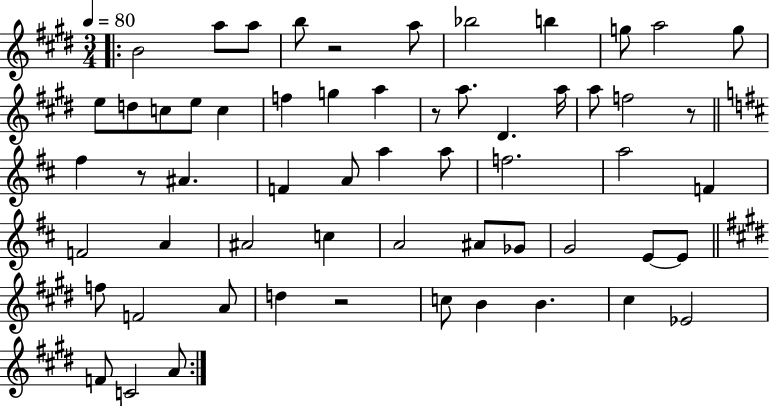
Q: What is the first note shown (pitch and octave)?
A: B4